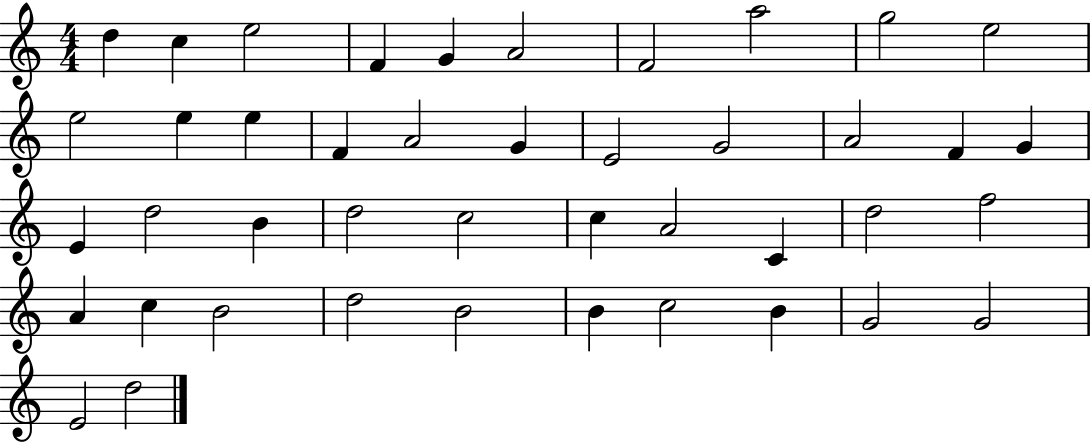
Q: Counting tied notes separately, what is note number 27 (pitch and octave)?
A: C5